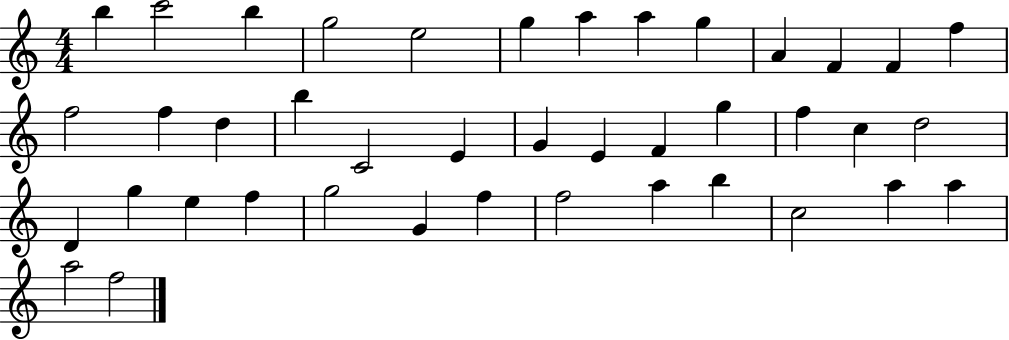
{
  \clef treble
  \numericTimeSignature
  \time 4/4
  \key c \major
  b''4 c'''2 b''4 | g''2 e''2 | g''4 a''4 a''4 g''4 | a'4 f'4 f'4 f''4 | \break f''2 f''4 d''4 | b''4 c'2 e'4 | g'4 e'4 f'4 g''4 | f''4 c''4 d''2 | \break d'4 g''4 e''4 f''4 | g''2 g'4 f''4 | f''2 a''4 b''4 | c''2 a''4 a''4 | \break a''2 f''2 | \bar "|."
}